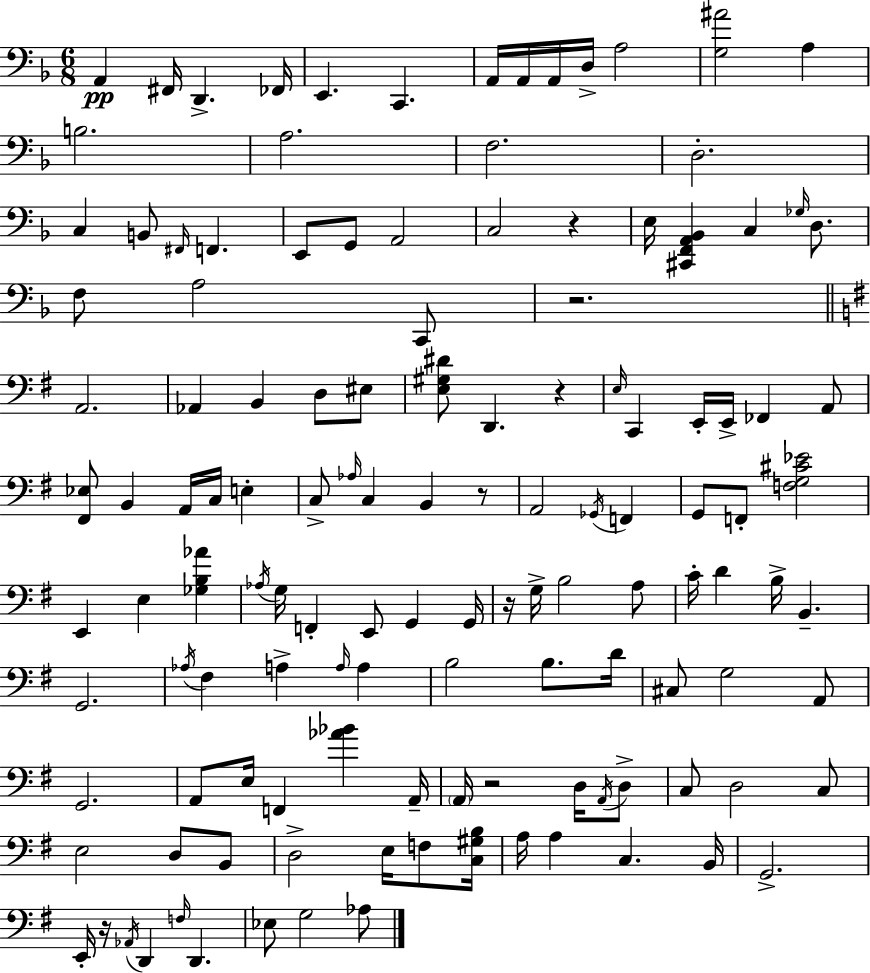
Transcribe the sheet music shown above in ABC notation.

X:1
T:
M:6/8
L:1/8
K:Dm clef=bass
!pp!A,,2 ^F,,/2 !accent!D,,3 _F,,/2 | E,,3 C,,3 | A,,/2 A,,/2 A,,/2 !accent!D,/2 A,4 | [G,^A]4 =A,2 |
=B,6 | A,6 | F,6 | .D,6 |
C,2 =B,, {^F,,/2} =F,,3 | E,, G,, A,,4 | C,4 z2 | E,/2 [^C,,F,,A,,B,,]2 =C,2 {_G,/2} D,3/2 |
F, A,4 C,, | z6 ||
K:G clef=bass
A,,6 | _A,,2 B,,2 D, ^E, | [E,^G,^D] =D,,3 z2 | {E,/2} C,,2 .E,,/2 !accent!E,,/2 _F,,2 A,, |
[F,,_E,] B,,2 A,,/2 C,/2 .=E,2 | !accent!C, {_A,/2} C,2 B,,2 z | A,,4 {/_G,,/2} =F,,2 | G,, .=F,, [=F,G,^C_E]4 |
E,,2 E,2 [_G,B,_A]2 | {/_A,/2} G,/2 .=F,,2 E,, G,,2 G,,/2 | z/2 !accent!G,/2 B,4 A, | .C/2 D2 !accent!B,/2 !tenuto!B,,3 |
G,,6 | {/_A,/2} F,2 !accent!=A,2 {=A,/2} =A,2 | B,4 B,3/2 D/2 | ^C, G,4 A,, |
G,,6 | A,, E,/2 =F,,2 [_A_B]2 !tenuto!=A,,/2 | A,,/2 z4 D,/2 {/A,,/2} !accent!D, | C, D,4 C, |
E,4 D, B,, | !accent!D,4 E,/2 =F, [C,^G,B,]/2 | A,/2 A,2 C,3 B,,/2 | !accent!G,,6 |
.E,,/2 z/2 {/_A,,/2} D,,2 {=F,/2} D,,3 | _E, G,4 _A, |]